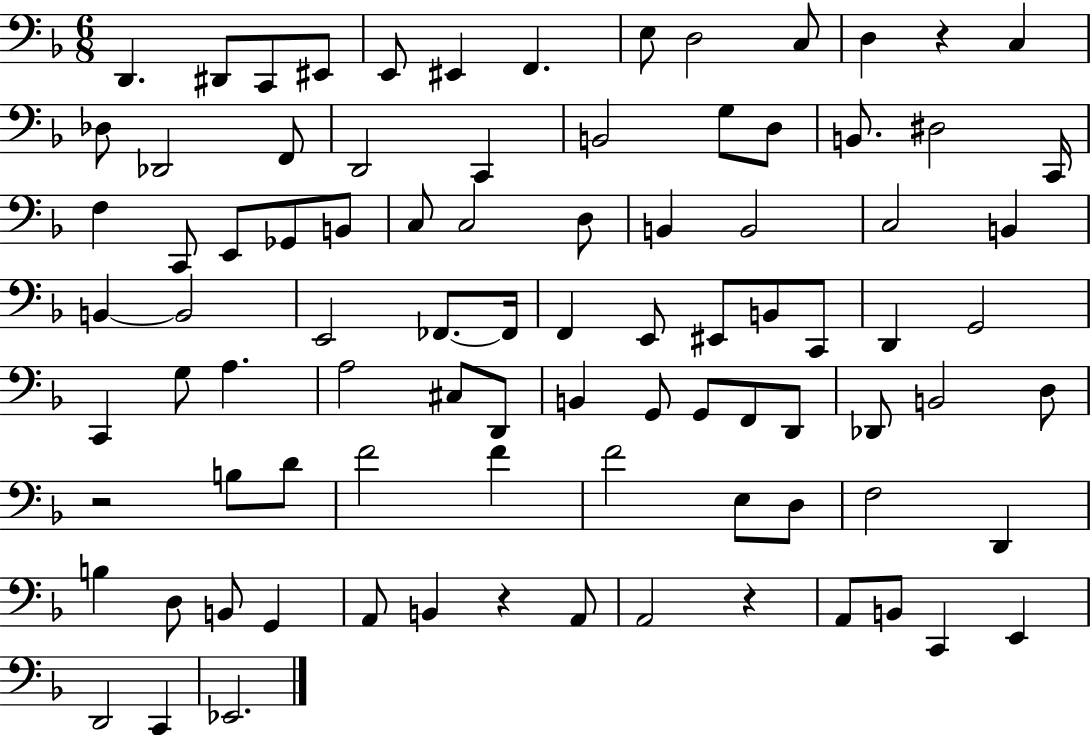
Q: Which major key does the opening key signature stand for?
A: F major